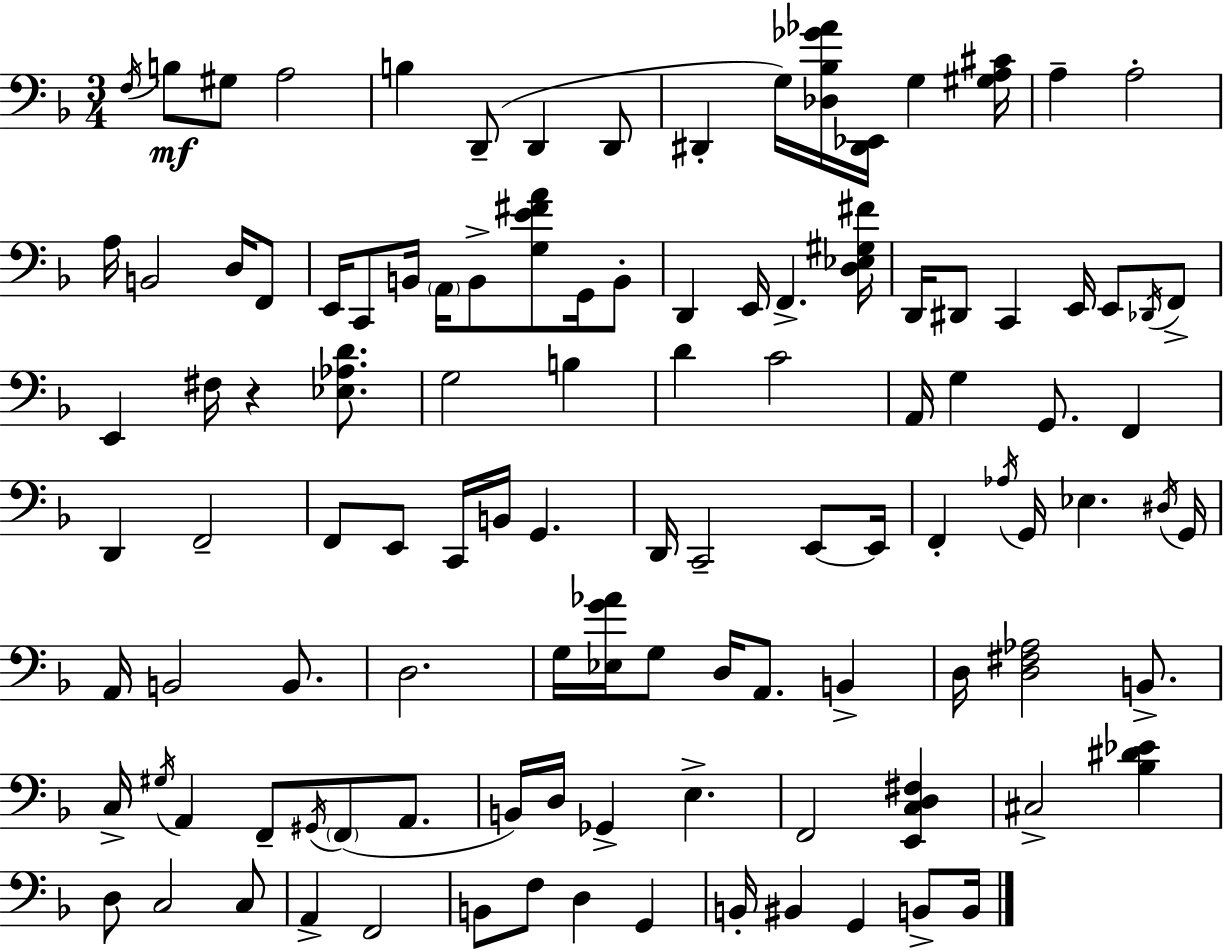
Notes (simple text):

{F3/s} B3/e G#3/e A3/h B3/q D2/e D2/q D2/e D#2/q G3/s [Db3,Bb3,Gb4,Ab4]/s [D#2,Eb2]/s G3/q [G#3,A3,C#4]/s A3/q A3/h A3/s B2/h D3/s F2/e E2/s C2/e B2/s A2/s B2/e [G3,E4,F#4,A4]/e G2/s B2/e D2/q E2/s F2/q. [D3,Eb3,G#3,F#4]/s D2/s D#2/e C2/q E2/s E2/e {Db2/s} F2/e E2/q F#3/s R/q [Eb3,Ab3,D4]/e. G3/h B3/q D4/q C4/h A2/s G3/q G2/e. F2/q D2/q F2/h F2/e E2/e C2/s B2/s G2/q. D2/s C2/h E2/e E2/s F2/q {Ab3/s} G2/s Eb3/q. {D#3/s} G2/s A2/s B2/h B2/e. D3/h. G3/s [Eb3,G4,Ab4]/s G3/e D3/s A2/e. B2/q D3/s [D3,F#3,Ab3]/h B2/e. C3/s {G#3/s} A2/q F2/e {G#2/s} F2/e A2/e. B2/s D3/s Gb2/q E3/q. F2/h [E2,C3,D3,F#3]/q C#3/h [Bb3,D#4,Eb4]/q D3/e C3/h C3/e A2/q F2/h B2/e F3/e D3/q G2/q B2/s B#2/q G2/q B2/e B2/s